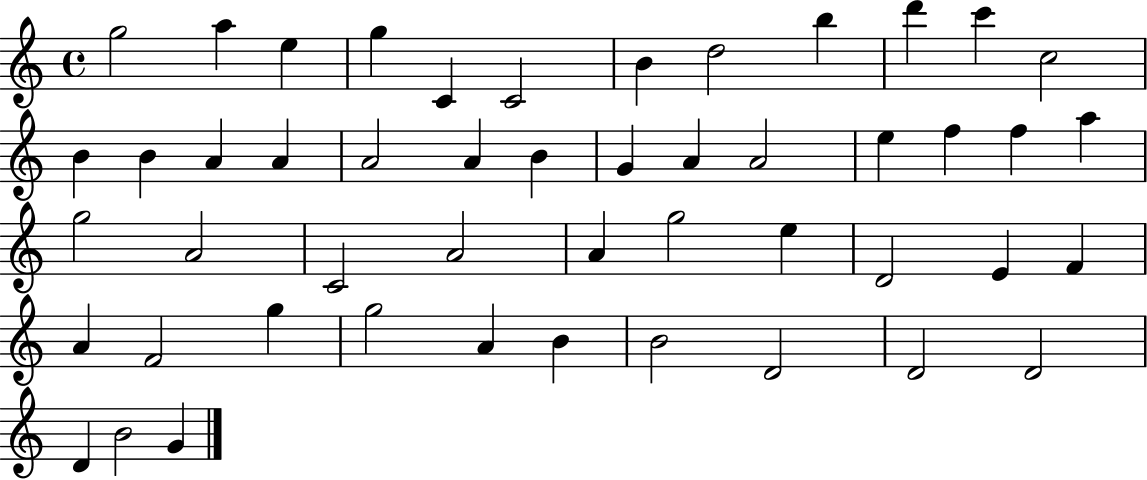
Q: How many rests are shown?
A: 0